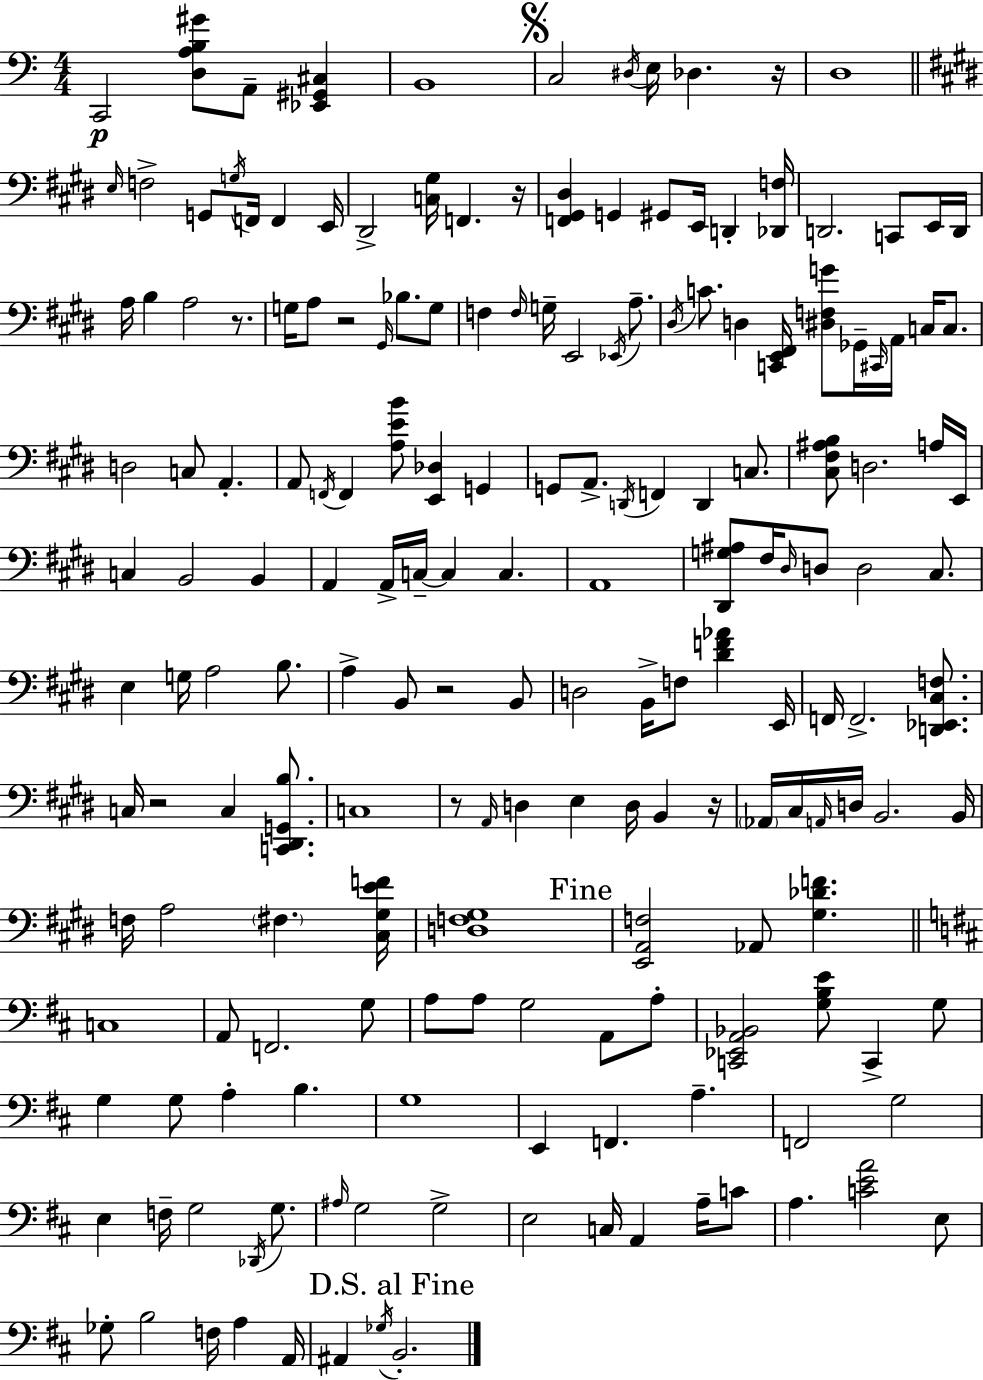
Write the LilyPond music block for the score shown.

{
  \clef bass
  \numericTimeSignature
  \time 4/4
  \key c \major
  c,2\p <d a b gis'>8 a,8-- <ees, gis, cis>4 | b,1 | \mark \markup { \musicglyph "scripts.segno" } c2 \acciaccatura { dis16 } e16 des4. r16 | d1 | \break \bar "||" \break \key e \major \grace { e16 } f2-> g,8 \acciaccatura { g16 } f,16 f,4 e,16 | dis,2-> <c gis>16 f,4. r16 | <f, gis, dis>4 g,4 gis,8 e,16 d,4-. <des, f>16 | d,2. c,8 e,16 d,16 | \break a16 b4 a2 r8. | g16 a8 r2 \grace { gis,16 } bes8. g8 | f4 \grace { f16 } g16-- e,2 \acciaccatura { ees,16 } a8.-- | \acciaccatura { dis16 } c'8. d4 <c, e, fis,>16 <dis f g'>8 ges,16-- \grace { cis,16 } a,16 c16 c8. | \break d2 c8 a,4.-. | a,8 \acciaccatura { f,16 } f,4 <a e' b'>8 <e, des>4 g,4 | g,8 a,8.-> \acciaccatura { d,16 } f,4 d,4 c8. | <cis fis ais b>8 d2. a16 e,16 | \break c4 b,2 b,4 | a,4 a,16-> c16--~ c4 c4. | a,1 | <dis, g ais>8 fis16 \grace { dis16 } d8 d2 cis8. | \break e4 g16 a2 b8. | a4-> b,8 r2 b,8 | d2 b,16-> f8 <dis' f' aes'>4 e,16 | f,16 f,2.-> <d, ees, cis f>8. | \break c16 r2 c4 <c, dis, g, b>8. | c1 | r8 \grace { a,16 } d4 e4 d16 b,4 r16 | \parenthesize aes,16 cis16 \grace { a,16 } d16 b,2. b,16 | \break f16 a2 \parenthesize fis4. <cis gis e' f'>16 | <d f gis>1 | \once \override Score.RehearsalMark.break-visibility = #begin-of-line-invisible \once \override Score.RehearsalMark.self-alignment-X = #RIGHT \mark "Fine" <e, a, f>2 aes,8 <gis des' f'>4. | \bar "||" \break \key d \major c1 | a,8 f,2. g8 | a8 a8 g2 a,8 a8-. | <c, ees, a, bes,>2 <g b e'>8 c,4-> g8 | \break g4 g8 a4-. b4. | g1 | e,4 f,4. a4.-- | f,2 g2 | \break e4 f16-- g2 \acciaccatura { des,16 } g8. | \grace { ais16 } g2 g2-> | e2 c16 a,4 a16-- c'8 | a4. <c' e' a'>2 e8 | \break ges8-. b2 f16 a4 a,16 | ais,4 \acciaccatura { ges16 } b,2.-. | \once \override Score.RehearsalMark.break-visibility = #begin-of-line-invisible \once \override Score.RehearsalMark.self-alignment-X = #RIGHT \mark "D.S. al Fine" \bar "|."
}